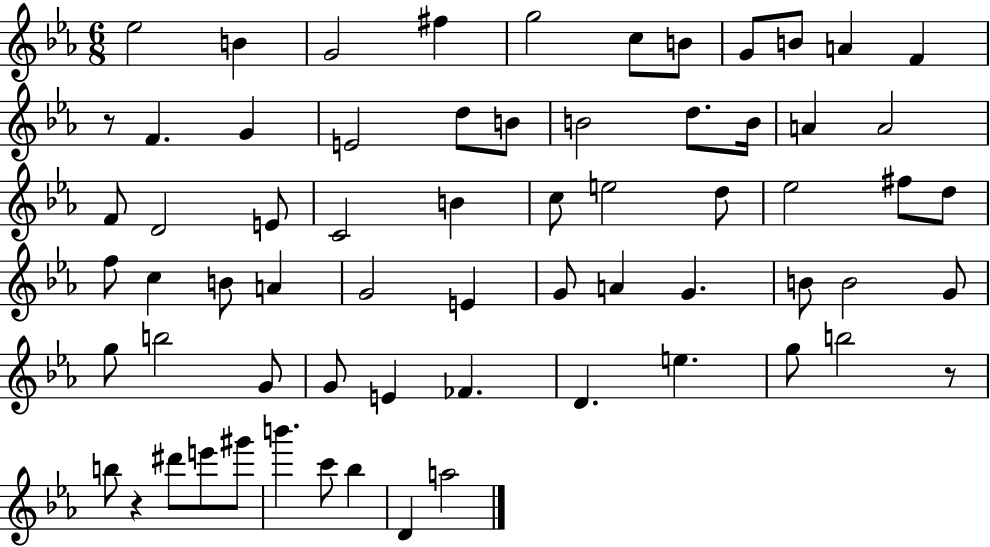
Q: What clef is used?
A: treble